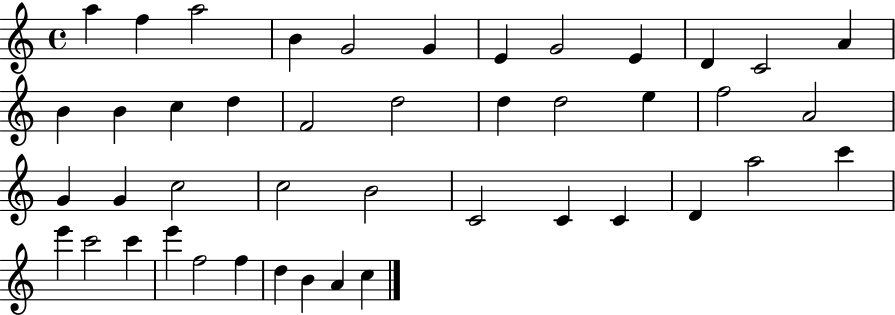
A5/q F5/q A5/h B4/q G4/h G4/q E4/q G4/h E4/q D4/q C4/h A4/q B4/q B4/q C5/q D5/q F4/h D5/h D5/q D5/h E5/q F5/h A4/h G4/q G4/q C5/h C5/h B4/h C4/h C4/q C4/q D4/q A5/h C6/q E6/q C6/h C6/q E6/q F5/h F5/q D5/q B4/q A4/q C5/q